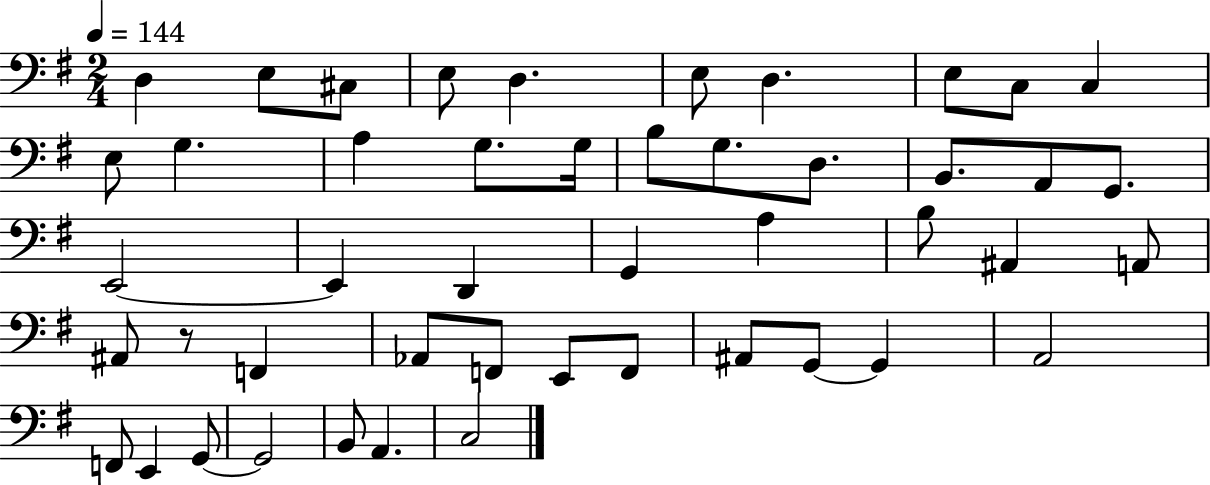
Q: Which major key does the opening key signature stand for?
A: G major